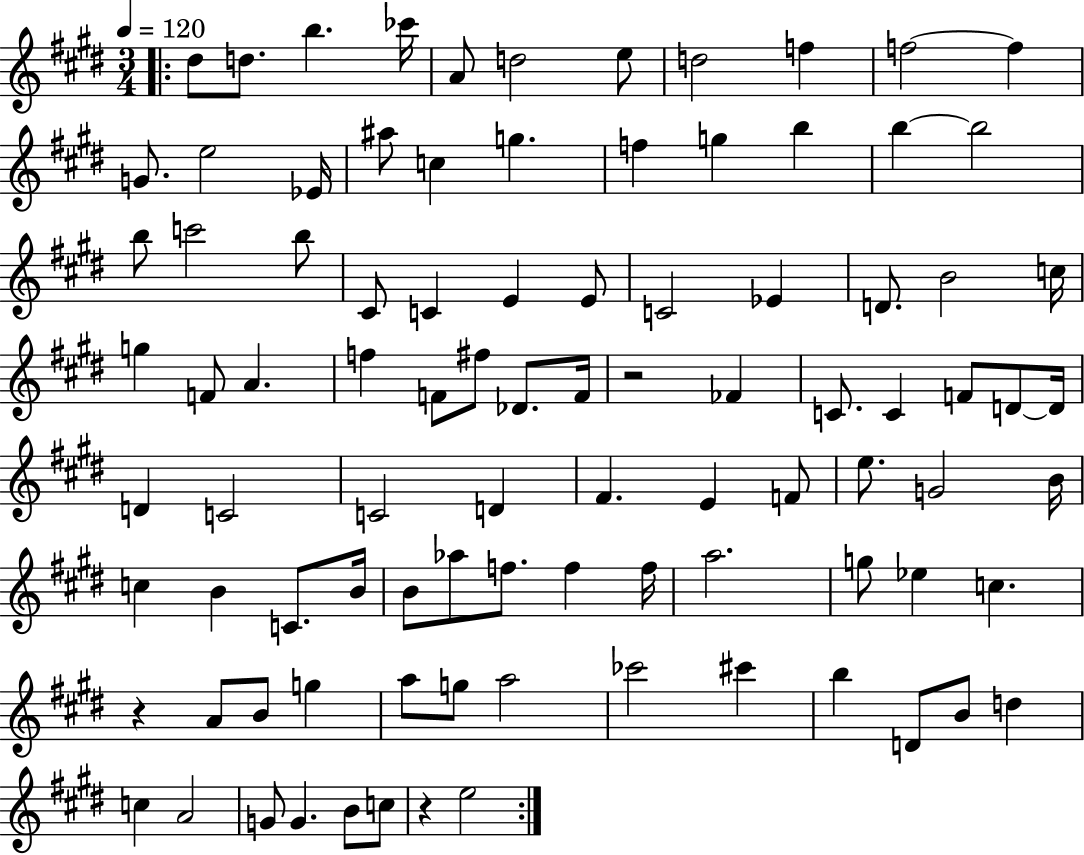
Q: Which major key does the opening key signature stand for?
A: E major